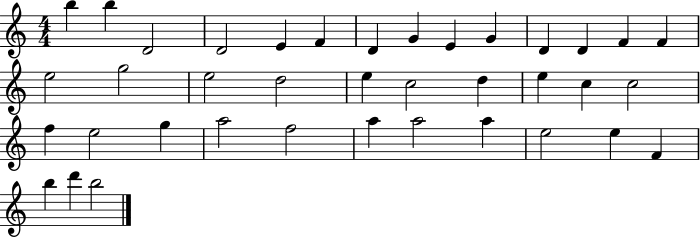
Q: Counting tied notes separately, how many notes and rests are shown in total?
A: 38